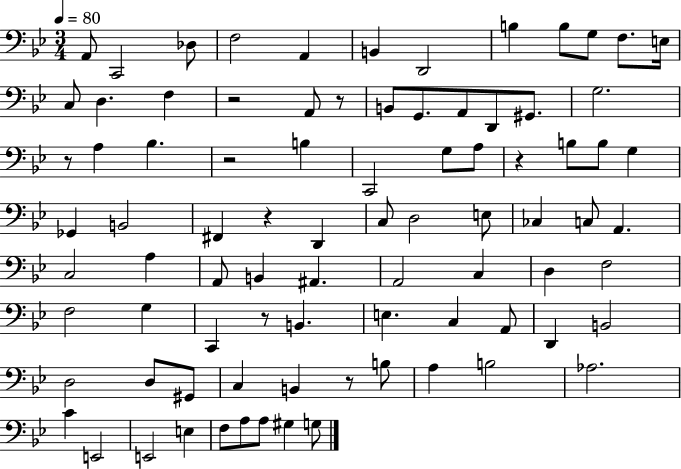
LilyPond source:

{
  \clef bass
  \numericTimeSignature
  \time 3/4
  \key bes \major
  \tempo 4 = 80
  a,8 c,2 des8 | f2 a,4 | b,4 d,2 | b4 b8 g8 f8. e16 | \break c8 d4. f4 | r2 a,8 r8 | b,8 g,8. a,8 d,8 gis,8. | g2. | \break r8 a4 bes4. | r2 b4 | c,2 g8 a8 | r4 b8 b8 g4 | \break ges,4 b,2 | fis,4 r4 d,4 | c8 d2 e8 | ces4 c8 a,4. | \break c2 a4 | a,8 b,4 ais,4. | a,2 c4 | d4 f2 | \break f2 g4 | c,4 r8 b,4. | e4. c4 a,8 | d,4 b,2 | \break d2 d8 gis,8 | c4 b,4 r8 b8 | a4 b2 | aes2. | \break c'4 e,2 | e,2 e4 | f8 a8 a8 gis4 g8 | \bar "|."
}